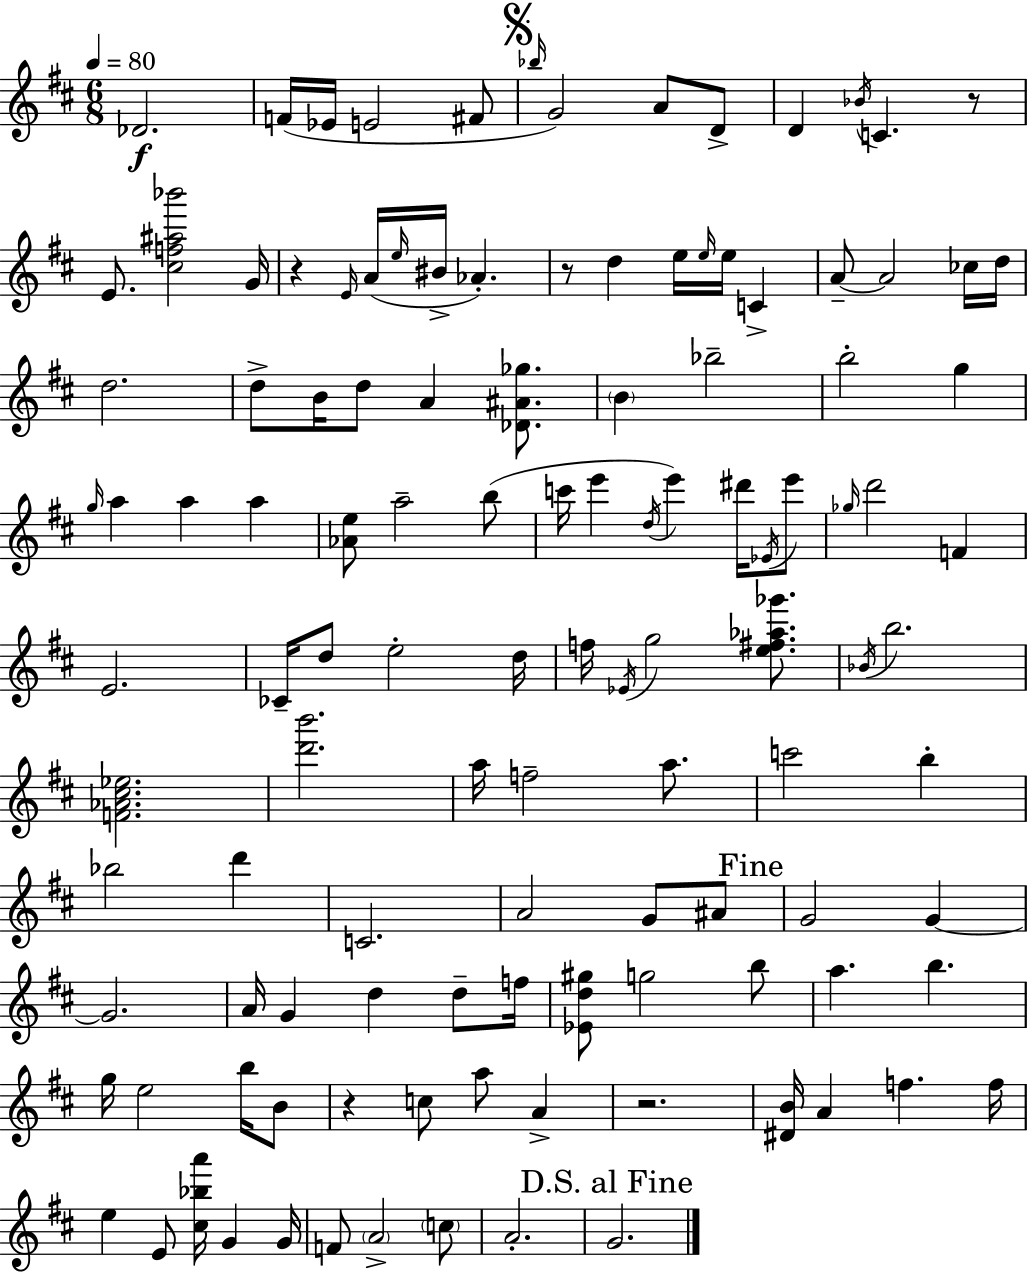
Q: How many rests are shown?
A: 5